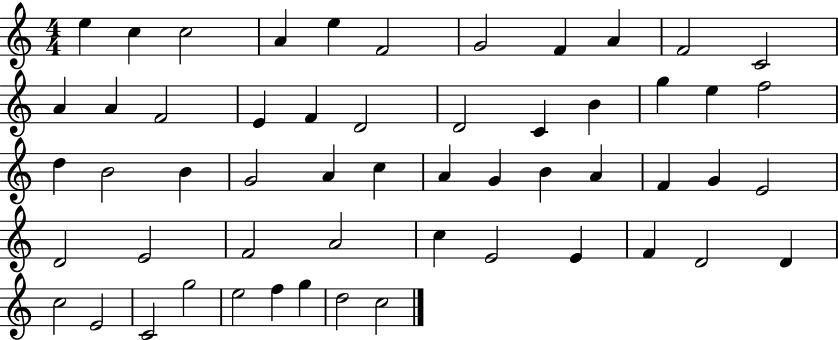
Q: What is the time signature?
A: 4/4